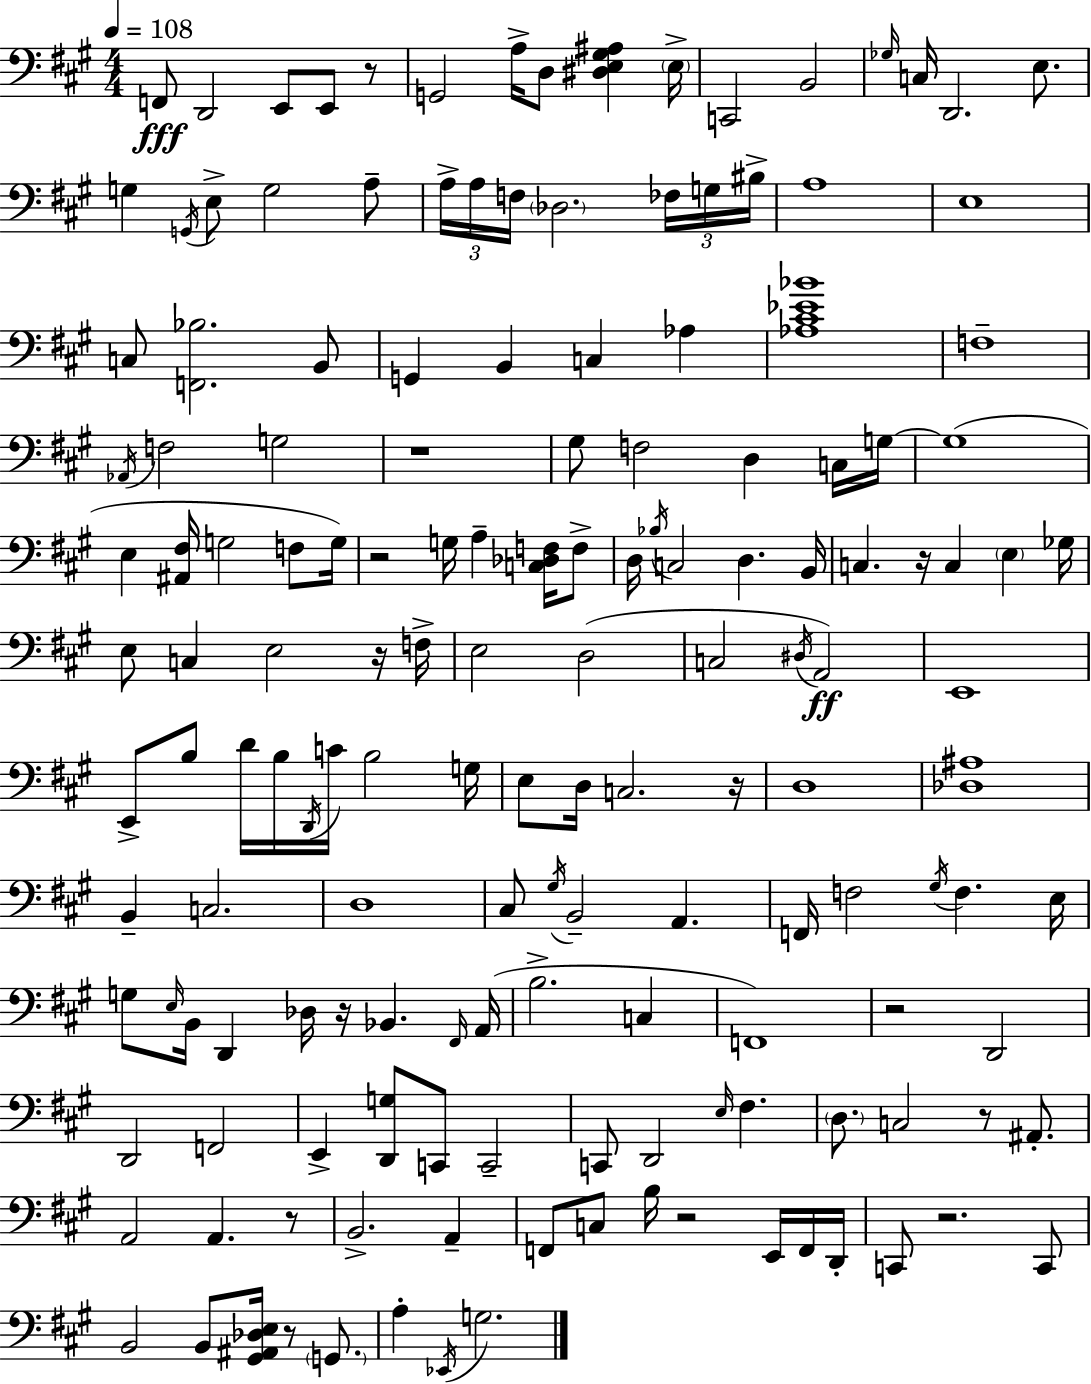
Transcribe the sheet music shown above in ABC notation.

X:1
T:
M:4/4
L:1/8
Q:1/4=108
K:A clef=bass
!fff!=F,, D,,4 E,, E,, z | =G,,4 !accent!A,/2 D, [^D,E,^G,^A,]2 !accent!E,/2 | =C,,4 B,,4 | {_G,/2} =C,/2 D,,6 E,3/2 |
=G,2 {/=G,,/2} !accent!E, =G,4 !tenuto!A, | (3!accent!A,/2 A,/2 =F,/2 _D,6 (3_F,/2 =G,/2 !accent!^B,/2 | A,8 | E,8 |
=C, [=F,,_B,]6 =B,, | =G,,2 B,,2 =C,2 _A,2 | [_A,C_E_B]8 | !tenuto!=F,8 |
{/_A,,/2} =F,4 =G,4 | z8 | G, =F,4 D,2 =C,/2 =G,/2- | (=G,8 |
E,2 [^A,,F,]/2 =G,4 =F, =G,/2) | z4 =G,/2 !tenuto!A,2 [=C,_D,=F,]/2 !accent!=F, | D,/2 {/_B,/2} =C,4 D,3 =B,,/2 | =C,3 z/2 =C,2 E,2 _G,/2 |
E, =C,2 E,4 z/2 !accent!=F,/2 | E,4 (D,4 | =C,4 {/^D,/2} !ff!A,,4) | E,,8 |
!accent!E,, B, D/2 B,/2 {/D,,/2} =C/2 B,4 =G,/2 | E, D,/2 =C,6 z/2 | D,8 | [_D,^A,]8 |
!tenuto!B,,2 =C,6 | D,8 | C, {/G,/2} !tenuto!B,,4 A,,3 | =F,,/2 =F,4 {/G,/2} =F,3 E,/2 |
=G, {E,/2} B,,/2 D,,2 _D,/2 z/2 _B,,3 {F,,/2} (A,,/2 | !accent!B,6 =C,2 | =F,,8) | z4 D,,4 |
D,,4 =F,,4 | !accent!E,,2 [D,,=G,] =C,, !tenuto!=C,,4 | =C,, D,,4 {E,/2} F,3 | D,3/2 =C,4 z .^A,,3/2 |
A,,4 A,,3 z | !accent!B,,6 !tenuto!A,,2 | =F,, =C, B,/2 z4 E,,/2 =F,,/2 .D,,/2 | =C,, z6 =C,, |
B,,4 B,, [G,,^A,,_D,E,]/2 z =G,,3/2 | .A,2 {/_E,,/2} =G,6 |]